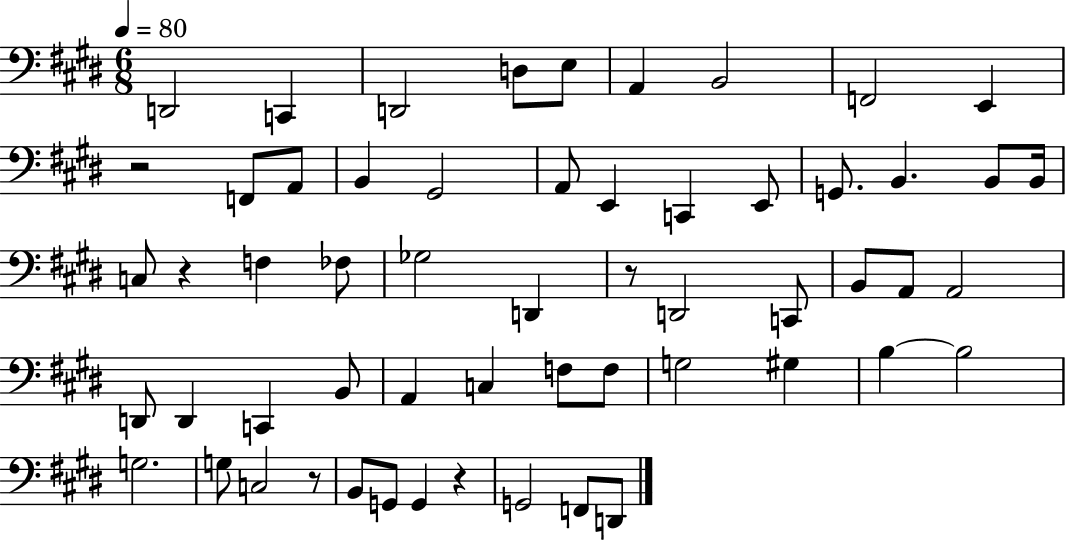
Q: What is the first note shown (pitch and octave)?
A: D2